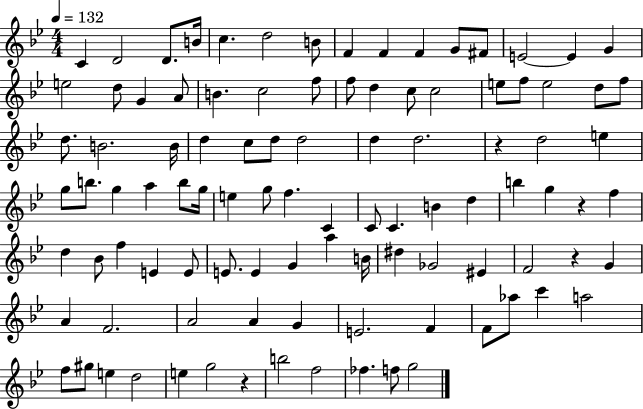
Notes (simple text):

C4/q D4/h D4/e. B4/s C5/q. D5/h B4/e F4/q F4/q F4/q G4/e F#4/e E4/h E4/q G4/q E5/h D5/e G4/q A4/e B4/q. C5/h F5/e F5/e D5/q C5/e C5/h E5/e F5/e E5/h D5/e F5/e D5/e. B4/h. B4/s D5/q C5/e D5/e D5/h D5/q D5/h. R/q D5/h E5/q G5/e B5/e. G5/q A5/q B5/e G5/s E5/q G5/e F5/q. C4/q C4/e C4/q. B4/q D5/q B5/q G5/q R/q F5/q D5/q Bb4/e F5/q E4/q E4/e E4/e. E4/q G4/q A5/q B4/s D#5/q Gb4/h E#4/q F4/h R/q G4/q A4/q F4/h. A4/h A4/q G4/q E4/h. F4/q F4/e Ab5/e C6/q A5/h F5/e G#5/e E5/q D5/h E5/q G5/h R/q B5/h F5/h Fb5/q. F5/e G5/h